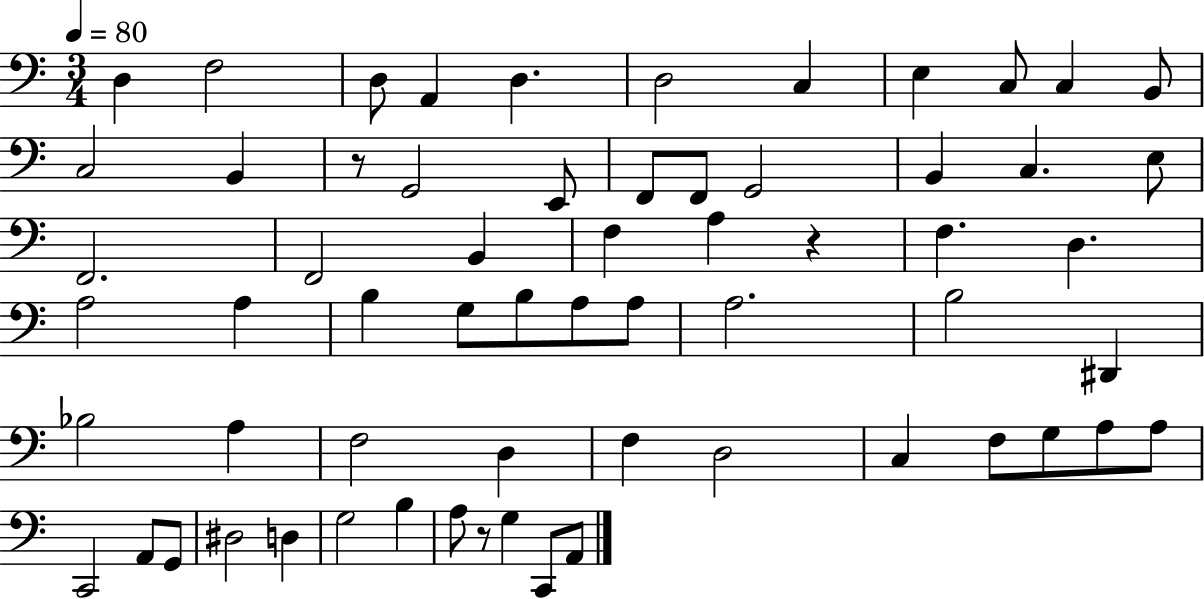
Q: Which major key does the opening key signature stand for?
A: C major